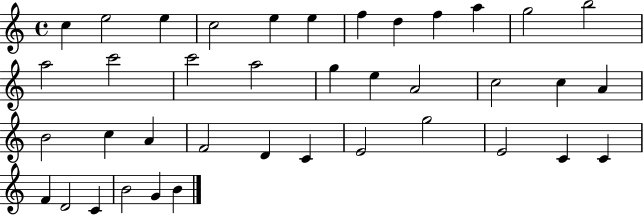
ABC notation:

X:1
T:
M:C
L:1/8
K:C
c2 e4 e2 | c4 e2 e2 | f2 d2 f2 a2 | g4 b4 |
a4 c'4 | c'4 a4 | g2 e2 A4 | c4 c2 A2 |
B4 c2 A2 | F4 D2 C2 | E4 g4 | E4 C2 C2 |
F2 D4 C2 | B4 G2 B2 |]